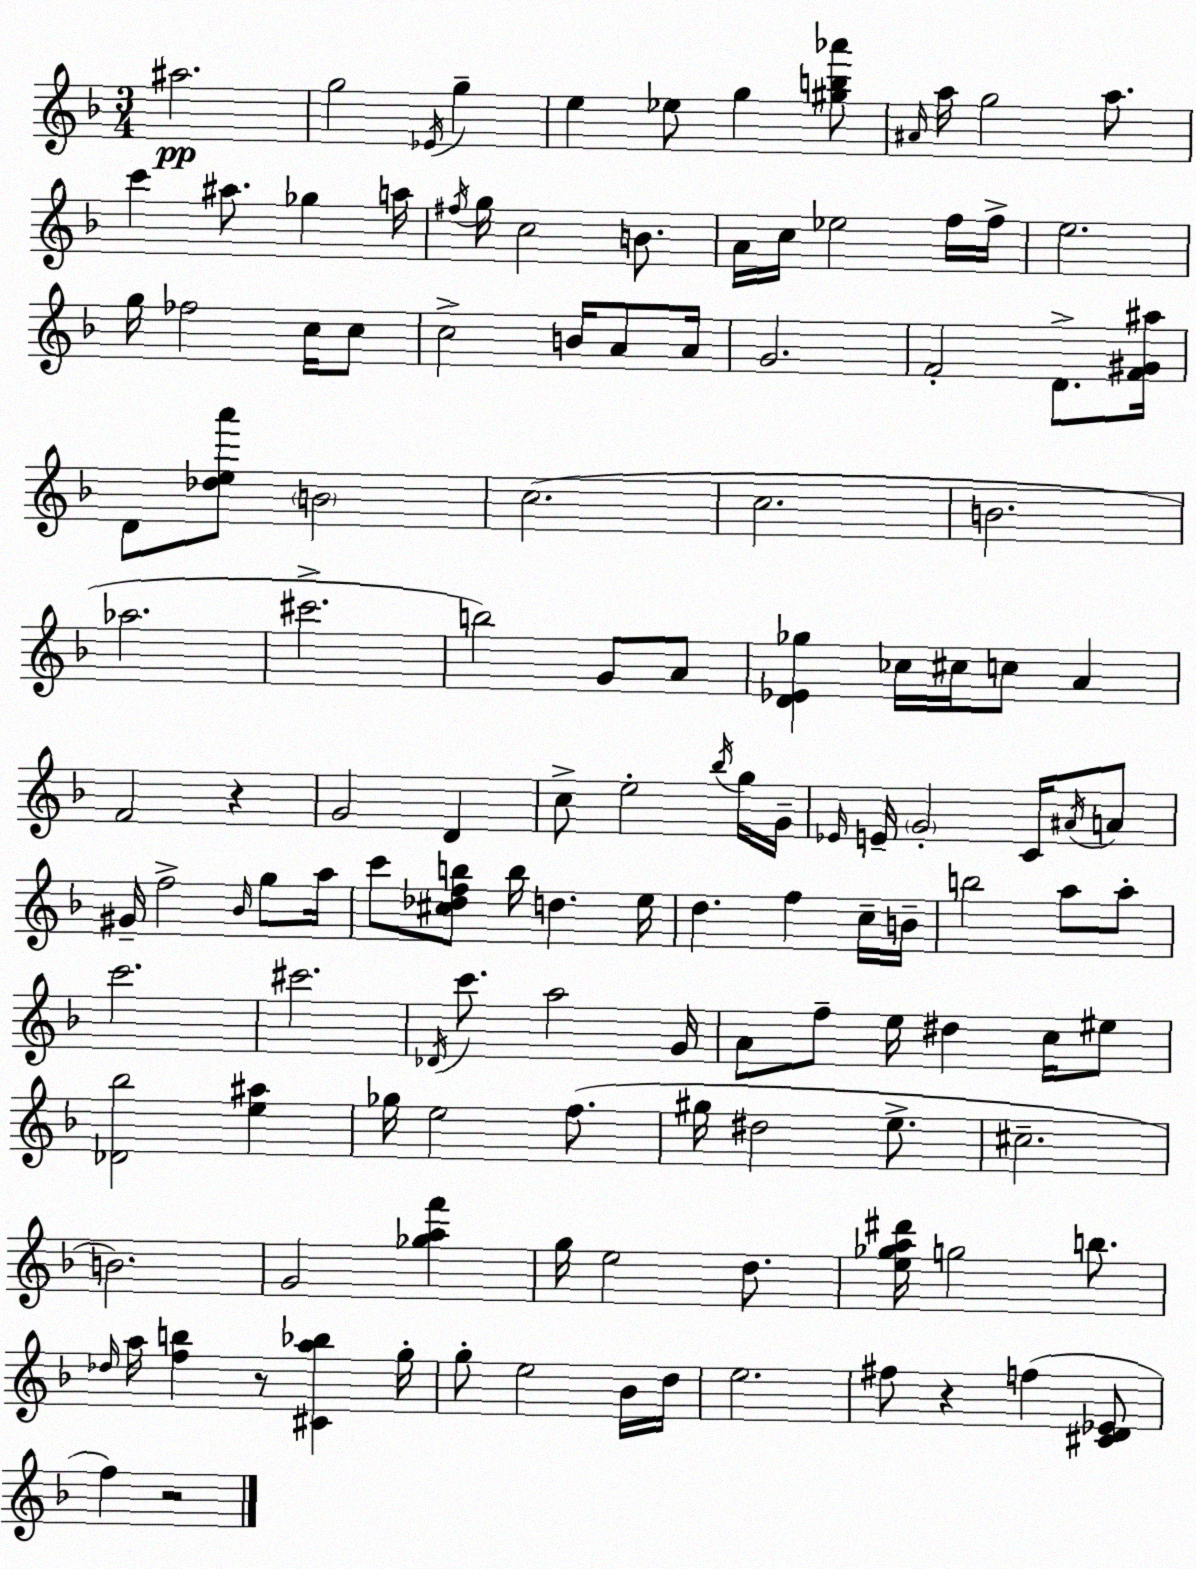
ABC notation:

X:1
T:
M:3/4
L:1/8
K:Dm
!pp!^a6 | g4 {/_E/2} !tenuto!g2 | e2 _e g2 [^g=b_a'] | {^A/2} =a/2 g4 =a3/2 |
c'2 ^a3/2 _g2 =a/2 | {/^f/2} g/2 c4 =B3/2 | A/2 c/2 _e4 f/2 !accent!f/2 | e6 |
g/2 _f4 c/2 c | !accent!c4 =B/2 A A/2 | G6 | .F4 !accent!D3/2 [F^G^a]/2 |
D [_dea'] =B4 | (c6 | c6 | =B6 |
_a6 | !accent!^c'6 | =b4) G A | [D_E_g]2 _c/2 ^c/2 =c A2 |
F4 z2 | G4 D2 | !accent!c .e4 {/b/2} g/2 !tenuto!G/2 | {_E/2} !tenuto!=E/2 .G4 C/2 {/^A/2} =A |
!tenuto!^G/2 !accent!f4 {B/2} =g a/2 | c' [^c_df=b] =b/2 =d3 e/2 | d3 f2 !tenuto!c/2 !tenuto!=B/2 | =b4 a .a |
c'6 | ^c'6 | {/_D/2} c'3/2 a4 G/2 | A !tenuto!f e/2 ^d2 c/2 ^e |
[_Db]4 [e^a]2 | _g/2 e4 (f3/2 | ^g/2 ^d4 !accent!e3/2 | !tenuto!^c6 |
=B6) | G4 [_gaf']2 | g/2 e4 d3/2 | [e_ga^d']/2 =g4 =b3/2 |
{_d/2} a/2 [f=b]2 z [^Ca_b]2 .g/2 | .g e4 B/2 d/2 | e6 | ^f z2 (=f2 [^CD_E] |
f2) z4 |]